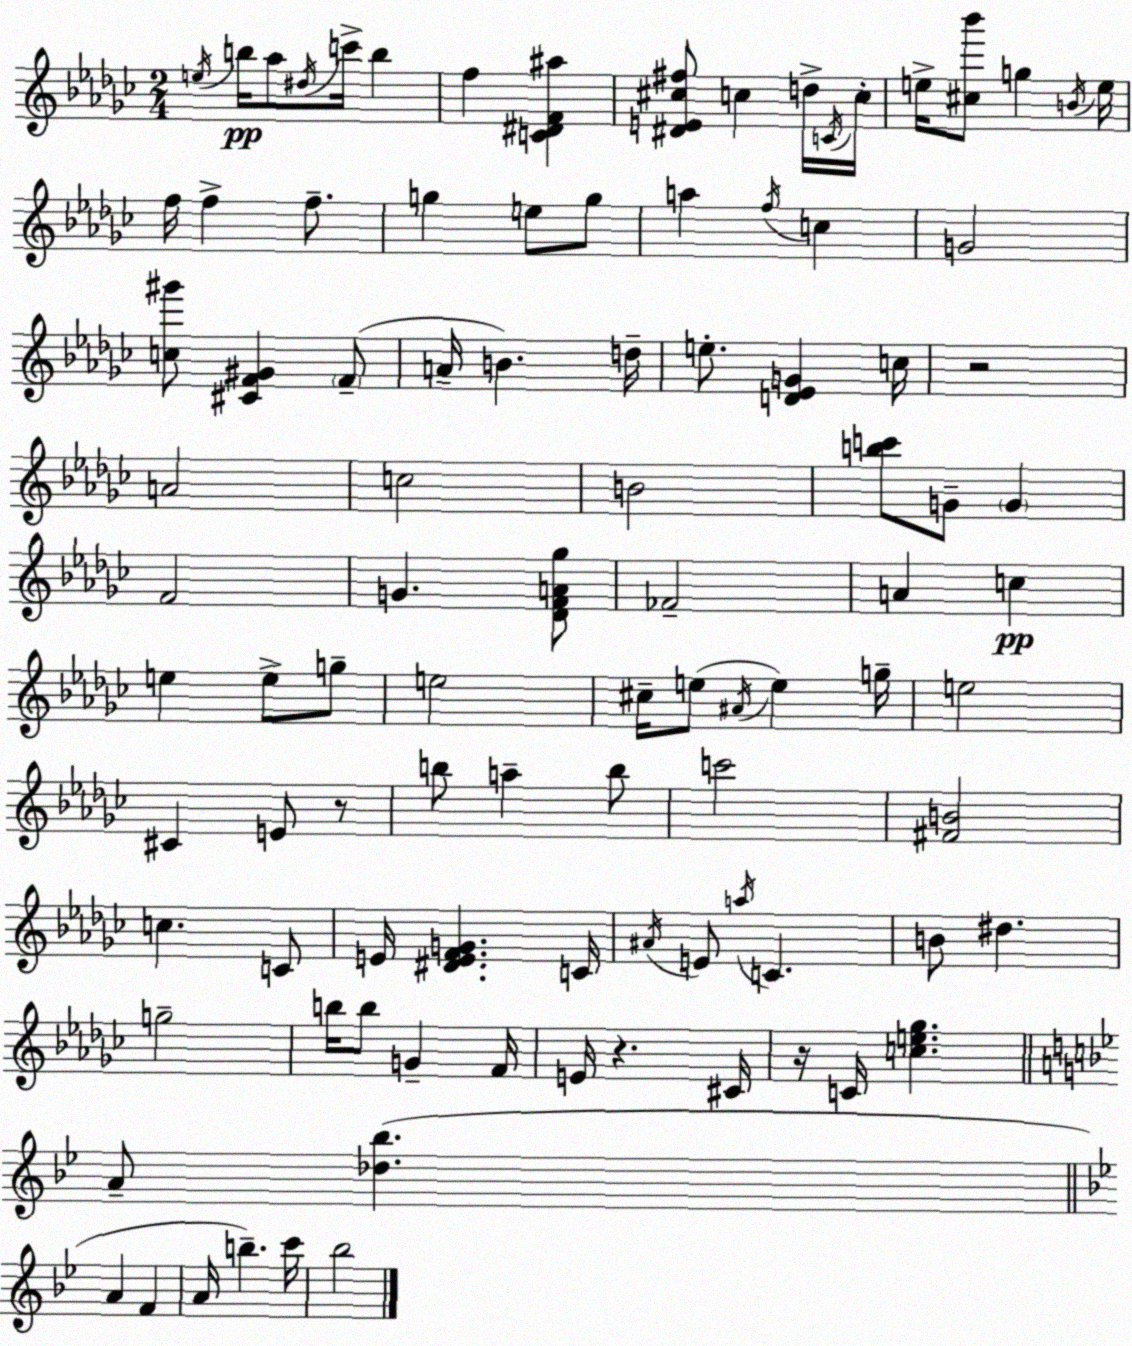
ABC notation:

X:1
T:
M:2/4
L:1/8
K:Ebm
{/=e/2} !pp!=b/2 a {/^d/2} !accent!=c'/2 =b2 | f2 [=C^DF^a]2 | [^D=E^c^f] =c2 !accent!=d/2 {/=C/2} .=c/2 | !accent!=e/2 [^cb'] =g2 {/=B/2} =e/2 |
f/2 !accent!f2 !tenuto!f3/2 | =g2 =e =g | =a2 {/f/2} =c2 | =G4 |
[=c^g'] [^CF^G]2 (!tenuto!F | !tenuto!=A/2 =B3) !tenuto!=d/2 | .=e3/2 [=D_E=G]2 =c/2 | z4 |
=A4 | =c4 | =B4 | [=b=c'] !tenuto!=G =G2 |
F4 | =G3 [DF=A_g] | !tenuto!_F4 | =A2 !pp!=c2 |
=e2 !accent!=e !tenuto!=g | =e4 | !tenuto!^c/2 (=e {/^A/2} =e2) !tenuto!=g/2 | =e4 |
^C2 =E z | =b !tenuto!=a2 =b | =c'4 | [^F=B]4 |
=c3 =C | =E/2 [^D=EF=G]3 =C/2 | {/^A/2} =E {/=a/2} =C3 | =B ^d3 |
!tenuto!=g4 | =b/2 =b !tenuto!=G2 F/2 | =E/2 z3 ^C/2 | z/2 =C/2 [=c=eg]3 ||
K:Bb
!tenuto!A ([_db]3 ||
K:Bb
A2 F2 | A/2 !tenuto!=b3) c'/2 | b4 |]